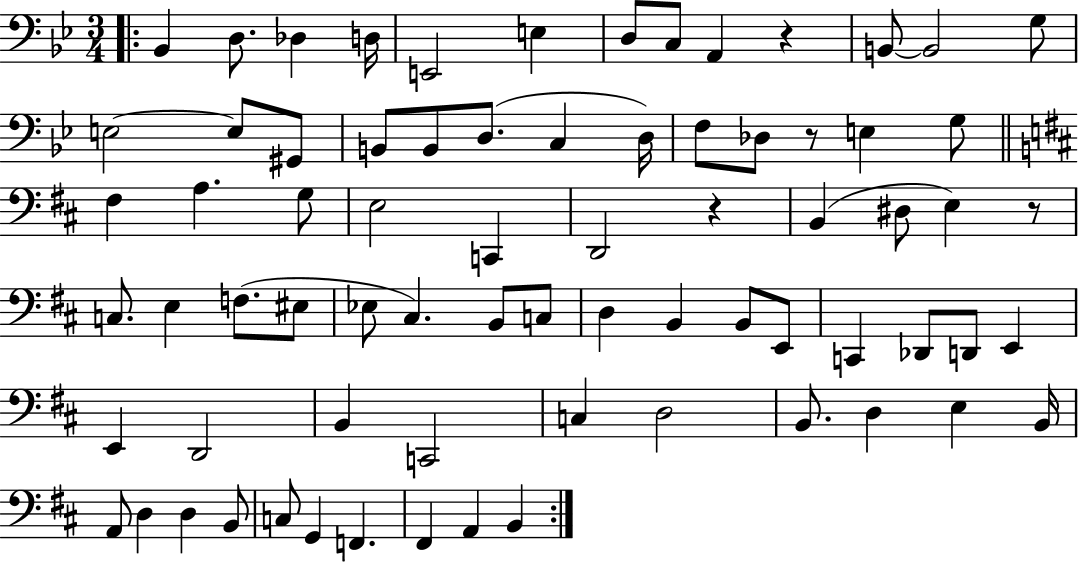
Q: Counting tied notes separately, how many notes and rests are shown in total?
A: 73